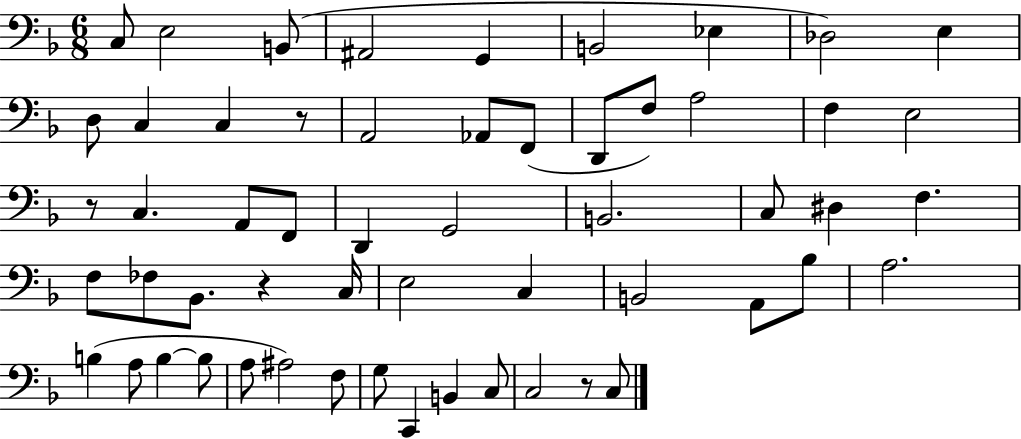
C3/e E3/h B2/e A#2/h G2/q B2/h Eb3/q Db3/h E3/q D3/e C3/q C3/q R/e A2/h Ab2/e F2/e D2/e F3/e A3/h F3/q E3/h R/e C3/q. A2/e F2/e D2/q G2/h B2/h. C3/e D#3/q F3/q. F3/e Fb3/e Bb2/e. R/q C3/s E3/h C3/q B2/h A2/e Bb3/e A3/h. B3/q A3/e B3/q B3/e A3/e A#3/h F3/e G3/e C2/q B2/q C3/e C3/h R/e C3/e